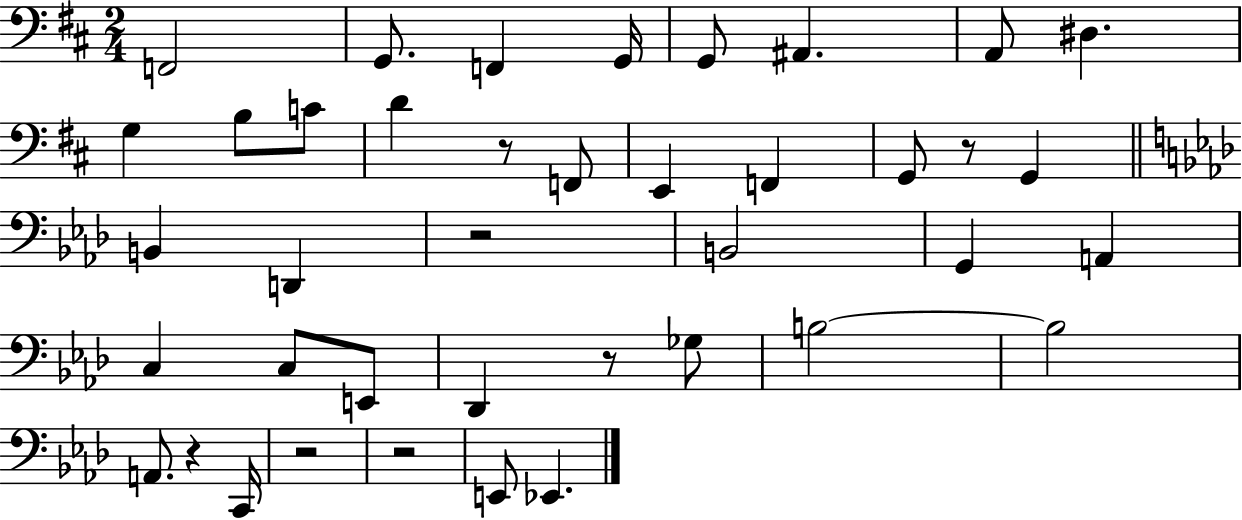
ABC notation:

X:1
T:
M:2/4
L:1/8
K:D clef=bass
=F,,4 | G,,3/2 =F,,2 G,,/2 | G,, ^A,,3 | A,, ^D,3 |
G,2 B, =C | D2 z =F,, | E,,2 =F,,2 | G,, z G,,2 ||
K:Fm clef=bass
=B,,2 =D,,2 | z4 | =B,,4 | G,,2 =A,,2 |
C,2 C, =E,, | D,,2 z _G, | =B,4- | =B,4 |
=A,,3/2 z2 C,,/2 | z4 | z4 | =E,, _E,,3 |]